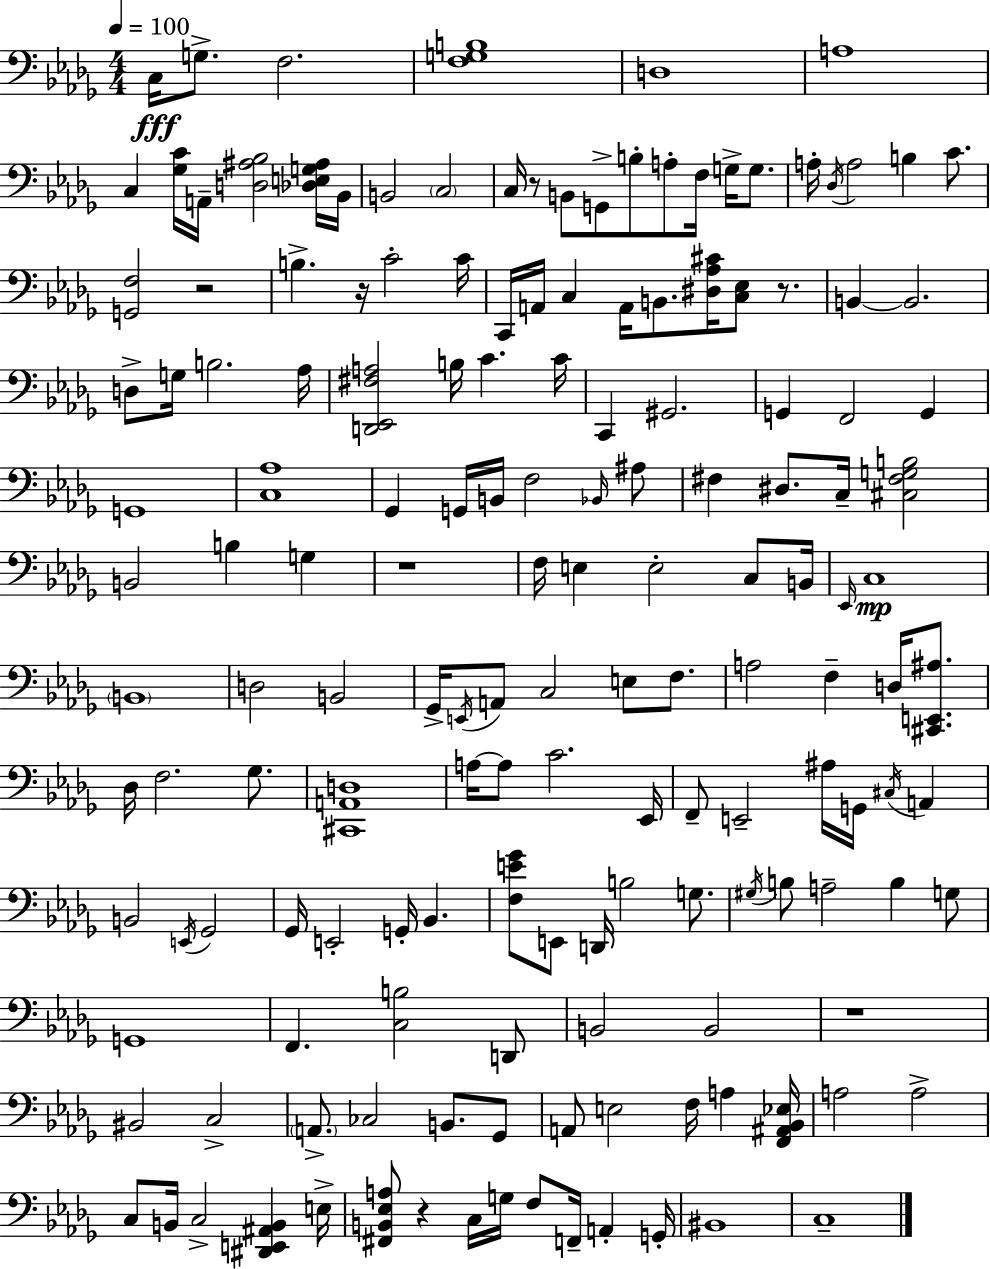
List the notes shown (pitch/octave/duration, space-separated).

C3/s G3/e. F3/h. [F3,G3,B3]/w D3/w A3/w C3/q [Gb3,C4]/s A2/s [D3,A#3,Bb3]/h [Db3,E3,G3,A#3]/s Bb2/s B2/h C3/h C3/s R/e B2/e G2/e B3/e A3/e F3/s G3/s G3/e. A3/s {Db3/s} A3/h B3/q C4/e. [G2,F3]/h R/h B3/q. R/s C4/h C4/s C2/s A2/s C3/q A2/s B2/e. [D#3,Ab3,C#4]/s [C3,Eb3]/e R/e. B2/q B2/h. D3/e G3/s B3/h. Ab3/s [D2,Eb2,F#3,A3]/h B3/s C4/q. C4/s C2/q G#2/h. G2/q F2/h G2/q G2/w [C3,Ab3]/w Gb2/q G2/s B2/s F3/h {Bb2/s} A#3/e F#3/q D#3/e. C3/s [C#3,F#3,G3,B3]/h B2/h B3/q G3/q R/w F3/s E3/q E3/h C3/e B2/s {Eb2/s} C3/w B2/w D3/h B2/h Gb2/s {E2/s} A2/e C3/h E3/e F3/e. A3/h F3/q D3/s [C#2,E2,A#3]/e. Db3/s F3/h. Gb3/e. [C#2,A2,D3]/w A3/s A3/e C4/h. Eb2/s F2/e E2/h A#3/s G2/s {C#3/s} A2/q B2/h {E2/s} Gb2/h Gb2/s E2/h G2/s Bb2/q. [F3,E4,Gb4]/e E2/e D2/s B3/h G3/e. {G#3/s} B3/e A3/h B3/q G3/e G2/w F2/q. [C3,B3]/h D2/e B2/h B2/h R/w B#2/h C3/h A2/e. Cb3/h B2/e. Gb2/e A2/e E3/h F3/s A3/q [F2,A#2,Bb2,Eb3]/s A3/h A3/h C3/e B2/s C3/h [D#2,E2,A#2,B2]/q E3/s [F#2,B2,Eb3,A3]/e R/q C3/s G3/s F3/e F2/s A2/q G2/s B#2/w C3/w